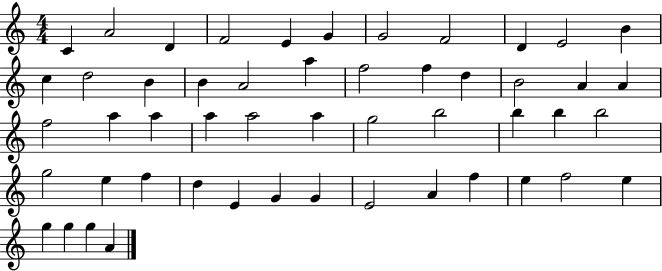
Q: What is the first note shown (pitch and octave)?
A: C4